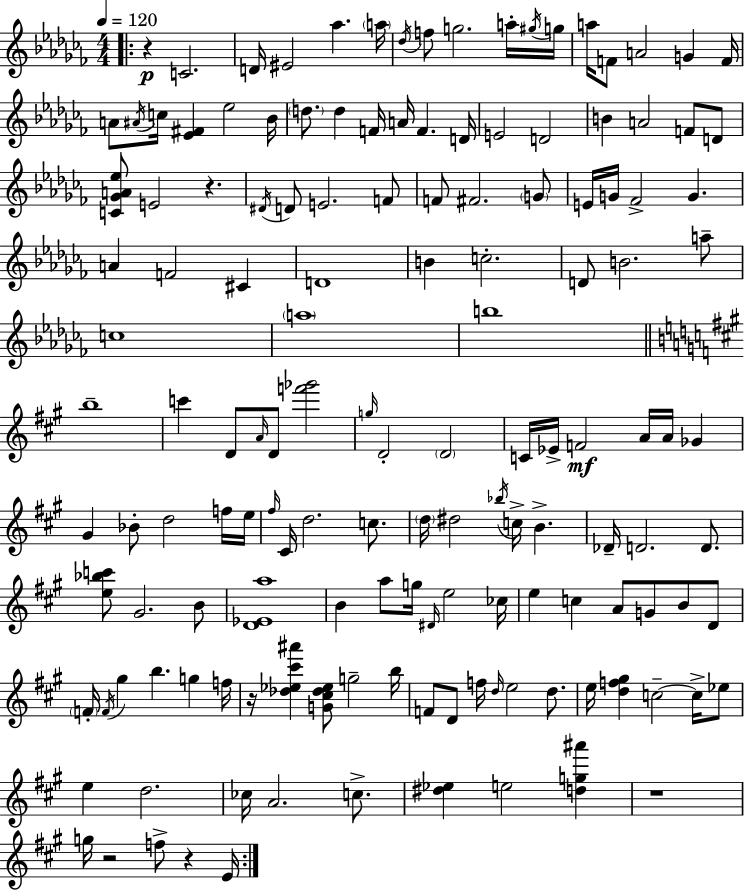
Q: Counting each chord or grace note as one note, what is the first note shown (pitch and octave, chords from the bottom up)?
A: C4